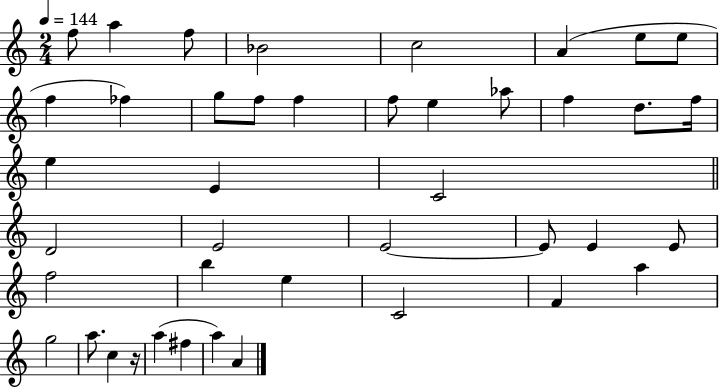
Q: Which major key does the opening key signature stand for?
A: C major